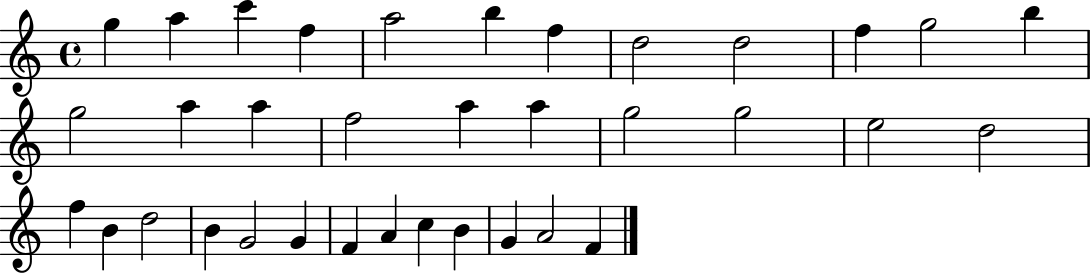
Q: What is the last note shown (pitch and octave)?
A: F4